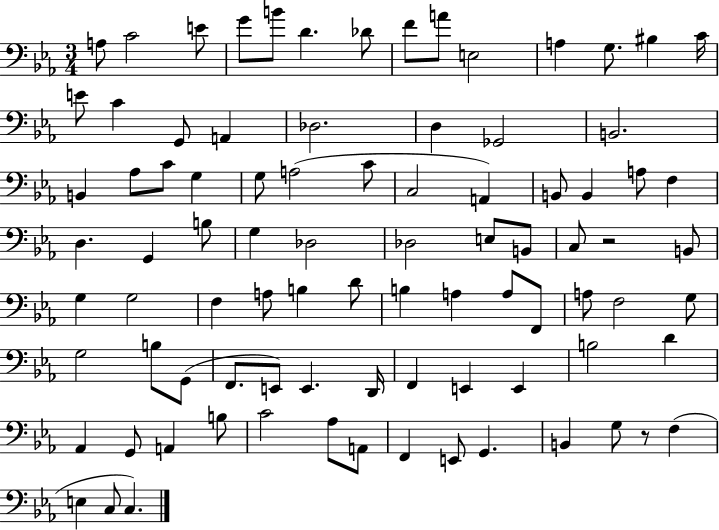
{
  \clef bass
  \numericTimeSignature
  \time 3/4
  \key ees \major
  a8 c'2 e'8 | g'8 b'8 d'4. des'8 | f'8 a'8 e2 | a4 g8. bis4 c'16 | \break e'8 c'4 g,8 a,4 | des2. | d4 ges,2 | b,2. | \break b,4 aes8 c'8 g4 | g8 a2( c'8 | c2 a,4) | b,8 b,4 a8 f4 | \break d4. g,4 b8 | g4 des2 | des2 e8 b,8 | c8 r2 b,8 | \break g4 g2 | f4 a8 b4 d'8 | b4 a4 a8 f,8 | a8 f2 g8 | \break g2 b8 g,8( | f,8. e,8) e,4. d,16 | f,4 e,4 e,4 | b2 d'4 | \break aes,4 g,8 a,4 b8 | c'2 aes8 a,8 | f,4 e,8 g,4. | b,4 g8 r8 f4( | \break e4 c8 c4.) | \bar "|."
}